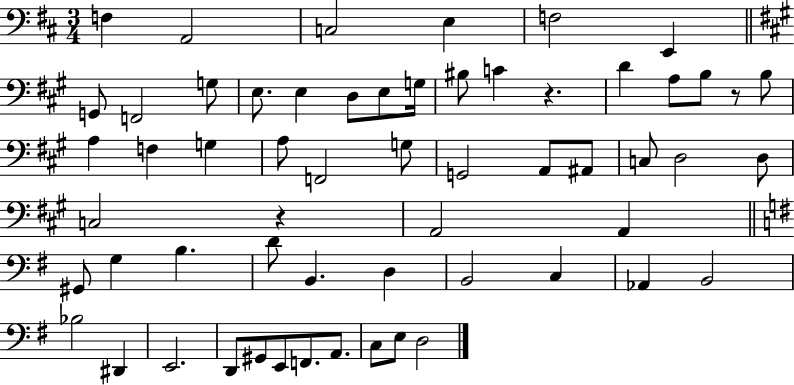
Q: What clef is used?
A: bass